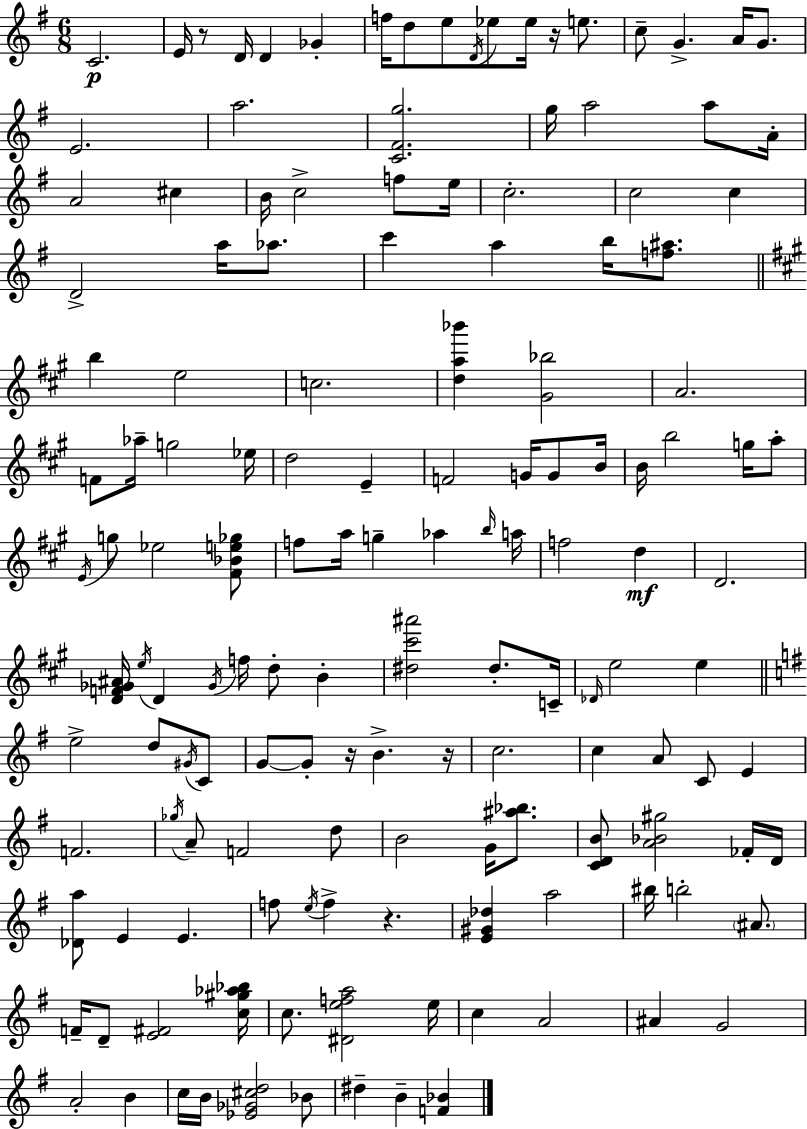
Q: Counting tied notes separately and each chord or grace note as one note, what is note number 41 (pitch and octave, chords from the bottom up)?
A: E5